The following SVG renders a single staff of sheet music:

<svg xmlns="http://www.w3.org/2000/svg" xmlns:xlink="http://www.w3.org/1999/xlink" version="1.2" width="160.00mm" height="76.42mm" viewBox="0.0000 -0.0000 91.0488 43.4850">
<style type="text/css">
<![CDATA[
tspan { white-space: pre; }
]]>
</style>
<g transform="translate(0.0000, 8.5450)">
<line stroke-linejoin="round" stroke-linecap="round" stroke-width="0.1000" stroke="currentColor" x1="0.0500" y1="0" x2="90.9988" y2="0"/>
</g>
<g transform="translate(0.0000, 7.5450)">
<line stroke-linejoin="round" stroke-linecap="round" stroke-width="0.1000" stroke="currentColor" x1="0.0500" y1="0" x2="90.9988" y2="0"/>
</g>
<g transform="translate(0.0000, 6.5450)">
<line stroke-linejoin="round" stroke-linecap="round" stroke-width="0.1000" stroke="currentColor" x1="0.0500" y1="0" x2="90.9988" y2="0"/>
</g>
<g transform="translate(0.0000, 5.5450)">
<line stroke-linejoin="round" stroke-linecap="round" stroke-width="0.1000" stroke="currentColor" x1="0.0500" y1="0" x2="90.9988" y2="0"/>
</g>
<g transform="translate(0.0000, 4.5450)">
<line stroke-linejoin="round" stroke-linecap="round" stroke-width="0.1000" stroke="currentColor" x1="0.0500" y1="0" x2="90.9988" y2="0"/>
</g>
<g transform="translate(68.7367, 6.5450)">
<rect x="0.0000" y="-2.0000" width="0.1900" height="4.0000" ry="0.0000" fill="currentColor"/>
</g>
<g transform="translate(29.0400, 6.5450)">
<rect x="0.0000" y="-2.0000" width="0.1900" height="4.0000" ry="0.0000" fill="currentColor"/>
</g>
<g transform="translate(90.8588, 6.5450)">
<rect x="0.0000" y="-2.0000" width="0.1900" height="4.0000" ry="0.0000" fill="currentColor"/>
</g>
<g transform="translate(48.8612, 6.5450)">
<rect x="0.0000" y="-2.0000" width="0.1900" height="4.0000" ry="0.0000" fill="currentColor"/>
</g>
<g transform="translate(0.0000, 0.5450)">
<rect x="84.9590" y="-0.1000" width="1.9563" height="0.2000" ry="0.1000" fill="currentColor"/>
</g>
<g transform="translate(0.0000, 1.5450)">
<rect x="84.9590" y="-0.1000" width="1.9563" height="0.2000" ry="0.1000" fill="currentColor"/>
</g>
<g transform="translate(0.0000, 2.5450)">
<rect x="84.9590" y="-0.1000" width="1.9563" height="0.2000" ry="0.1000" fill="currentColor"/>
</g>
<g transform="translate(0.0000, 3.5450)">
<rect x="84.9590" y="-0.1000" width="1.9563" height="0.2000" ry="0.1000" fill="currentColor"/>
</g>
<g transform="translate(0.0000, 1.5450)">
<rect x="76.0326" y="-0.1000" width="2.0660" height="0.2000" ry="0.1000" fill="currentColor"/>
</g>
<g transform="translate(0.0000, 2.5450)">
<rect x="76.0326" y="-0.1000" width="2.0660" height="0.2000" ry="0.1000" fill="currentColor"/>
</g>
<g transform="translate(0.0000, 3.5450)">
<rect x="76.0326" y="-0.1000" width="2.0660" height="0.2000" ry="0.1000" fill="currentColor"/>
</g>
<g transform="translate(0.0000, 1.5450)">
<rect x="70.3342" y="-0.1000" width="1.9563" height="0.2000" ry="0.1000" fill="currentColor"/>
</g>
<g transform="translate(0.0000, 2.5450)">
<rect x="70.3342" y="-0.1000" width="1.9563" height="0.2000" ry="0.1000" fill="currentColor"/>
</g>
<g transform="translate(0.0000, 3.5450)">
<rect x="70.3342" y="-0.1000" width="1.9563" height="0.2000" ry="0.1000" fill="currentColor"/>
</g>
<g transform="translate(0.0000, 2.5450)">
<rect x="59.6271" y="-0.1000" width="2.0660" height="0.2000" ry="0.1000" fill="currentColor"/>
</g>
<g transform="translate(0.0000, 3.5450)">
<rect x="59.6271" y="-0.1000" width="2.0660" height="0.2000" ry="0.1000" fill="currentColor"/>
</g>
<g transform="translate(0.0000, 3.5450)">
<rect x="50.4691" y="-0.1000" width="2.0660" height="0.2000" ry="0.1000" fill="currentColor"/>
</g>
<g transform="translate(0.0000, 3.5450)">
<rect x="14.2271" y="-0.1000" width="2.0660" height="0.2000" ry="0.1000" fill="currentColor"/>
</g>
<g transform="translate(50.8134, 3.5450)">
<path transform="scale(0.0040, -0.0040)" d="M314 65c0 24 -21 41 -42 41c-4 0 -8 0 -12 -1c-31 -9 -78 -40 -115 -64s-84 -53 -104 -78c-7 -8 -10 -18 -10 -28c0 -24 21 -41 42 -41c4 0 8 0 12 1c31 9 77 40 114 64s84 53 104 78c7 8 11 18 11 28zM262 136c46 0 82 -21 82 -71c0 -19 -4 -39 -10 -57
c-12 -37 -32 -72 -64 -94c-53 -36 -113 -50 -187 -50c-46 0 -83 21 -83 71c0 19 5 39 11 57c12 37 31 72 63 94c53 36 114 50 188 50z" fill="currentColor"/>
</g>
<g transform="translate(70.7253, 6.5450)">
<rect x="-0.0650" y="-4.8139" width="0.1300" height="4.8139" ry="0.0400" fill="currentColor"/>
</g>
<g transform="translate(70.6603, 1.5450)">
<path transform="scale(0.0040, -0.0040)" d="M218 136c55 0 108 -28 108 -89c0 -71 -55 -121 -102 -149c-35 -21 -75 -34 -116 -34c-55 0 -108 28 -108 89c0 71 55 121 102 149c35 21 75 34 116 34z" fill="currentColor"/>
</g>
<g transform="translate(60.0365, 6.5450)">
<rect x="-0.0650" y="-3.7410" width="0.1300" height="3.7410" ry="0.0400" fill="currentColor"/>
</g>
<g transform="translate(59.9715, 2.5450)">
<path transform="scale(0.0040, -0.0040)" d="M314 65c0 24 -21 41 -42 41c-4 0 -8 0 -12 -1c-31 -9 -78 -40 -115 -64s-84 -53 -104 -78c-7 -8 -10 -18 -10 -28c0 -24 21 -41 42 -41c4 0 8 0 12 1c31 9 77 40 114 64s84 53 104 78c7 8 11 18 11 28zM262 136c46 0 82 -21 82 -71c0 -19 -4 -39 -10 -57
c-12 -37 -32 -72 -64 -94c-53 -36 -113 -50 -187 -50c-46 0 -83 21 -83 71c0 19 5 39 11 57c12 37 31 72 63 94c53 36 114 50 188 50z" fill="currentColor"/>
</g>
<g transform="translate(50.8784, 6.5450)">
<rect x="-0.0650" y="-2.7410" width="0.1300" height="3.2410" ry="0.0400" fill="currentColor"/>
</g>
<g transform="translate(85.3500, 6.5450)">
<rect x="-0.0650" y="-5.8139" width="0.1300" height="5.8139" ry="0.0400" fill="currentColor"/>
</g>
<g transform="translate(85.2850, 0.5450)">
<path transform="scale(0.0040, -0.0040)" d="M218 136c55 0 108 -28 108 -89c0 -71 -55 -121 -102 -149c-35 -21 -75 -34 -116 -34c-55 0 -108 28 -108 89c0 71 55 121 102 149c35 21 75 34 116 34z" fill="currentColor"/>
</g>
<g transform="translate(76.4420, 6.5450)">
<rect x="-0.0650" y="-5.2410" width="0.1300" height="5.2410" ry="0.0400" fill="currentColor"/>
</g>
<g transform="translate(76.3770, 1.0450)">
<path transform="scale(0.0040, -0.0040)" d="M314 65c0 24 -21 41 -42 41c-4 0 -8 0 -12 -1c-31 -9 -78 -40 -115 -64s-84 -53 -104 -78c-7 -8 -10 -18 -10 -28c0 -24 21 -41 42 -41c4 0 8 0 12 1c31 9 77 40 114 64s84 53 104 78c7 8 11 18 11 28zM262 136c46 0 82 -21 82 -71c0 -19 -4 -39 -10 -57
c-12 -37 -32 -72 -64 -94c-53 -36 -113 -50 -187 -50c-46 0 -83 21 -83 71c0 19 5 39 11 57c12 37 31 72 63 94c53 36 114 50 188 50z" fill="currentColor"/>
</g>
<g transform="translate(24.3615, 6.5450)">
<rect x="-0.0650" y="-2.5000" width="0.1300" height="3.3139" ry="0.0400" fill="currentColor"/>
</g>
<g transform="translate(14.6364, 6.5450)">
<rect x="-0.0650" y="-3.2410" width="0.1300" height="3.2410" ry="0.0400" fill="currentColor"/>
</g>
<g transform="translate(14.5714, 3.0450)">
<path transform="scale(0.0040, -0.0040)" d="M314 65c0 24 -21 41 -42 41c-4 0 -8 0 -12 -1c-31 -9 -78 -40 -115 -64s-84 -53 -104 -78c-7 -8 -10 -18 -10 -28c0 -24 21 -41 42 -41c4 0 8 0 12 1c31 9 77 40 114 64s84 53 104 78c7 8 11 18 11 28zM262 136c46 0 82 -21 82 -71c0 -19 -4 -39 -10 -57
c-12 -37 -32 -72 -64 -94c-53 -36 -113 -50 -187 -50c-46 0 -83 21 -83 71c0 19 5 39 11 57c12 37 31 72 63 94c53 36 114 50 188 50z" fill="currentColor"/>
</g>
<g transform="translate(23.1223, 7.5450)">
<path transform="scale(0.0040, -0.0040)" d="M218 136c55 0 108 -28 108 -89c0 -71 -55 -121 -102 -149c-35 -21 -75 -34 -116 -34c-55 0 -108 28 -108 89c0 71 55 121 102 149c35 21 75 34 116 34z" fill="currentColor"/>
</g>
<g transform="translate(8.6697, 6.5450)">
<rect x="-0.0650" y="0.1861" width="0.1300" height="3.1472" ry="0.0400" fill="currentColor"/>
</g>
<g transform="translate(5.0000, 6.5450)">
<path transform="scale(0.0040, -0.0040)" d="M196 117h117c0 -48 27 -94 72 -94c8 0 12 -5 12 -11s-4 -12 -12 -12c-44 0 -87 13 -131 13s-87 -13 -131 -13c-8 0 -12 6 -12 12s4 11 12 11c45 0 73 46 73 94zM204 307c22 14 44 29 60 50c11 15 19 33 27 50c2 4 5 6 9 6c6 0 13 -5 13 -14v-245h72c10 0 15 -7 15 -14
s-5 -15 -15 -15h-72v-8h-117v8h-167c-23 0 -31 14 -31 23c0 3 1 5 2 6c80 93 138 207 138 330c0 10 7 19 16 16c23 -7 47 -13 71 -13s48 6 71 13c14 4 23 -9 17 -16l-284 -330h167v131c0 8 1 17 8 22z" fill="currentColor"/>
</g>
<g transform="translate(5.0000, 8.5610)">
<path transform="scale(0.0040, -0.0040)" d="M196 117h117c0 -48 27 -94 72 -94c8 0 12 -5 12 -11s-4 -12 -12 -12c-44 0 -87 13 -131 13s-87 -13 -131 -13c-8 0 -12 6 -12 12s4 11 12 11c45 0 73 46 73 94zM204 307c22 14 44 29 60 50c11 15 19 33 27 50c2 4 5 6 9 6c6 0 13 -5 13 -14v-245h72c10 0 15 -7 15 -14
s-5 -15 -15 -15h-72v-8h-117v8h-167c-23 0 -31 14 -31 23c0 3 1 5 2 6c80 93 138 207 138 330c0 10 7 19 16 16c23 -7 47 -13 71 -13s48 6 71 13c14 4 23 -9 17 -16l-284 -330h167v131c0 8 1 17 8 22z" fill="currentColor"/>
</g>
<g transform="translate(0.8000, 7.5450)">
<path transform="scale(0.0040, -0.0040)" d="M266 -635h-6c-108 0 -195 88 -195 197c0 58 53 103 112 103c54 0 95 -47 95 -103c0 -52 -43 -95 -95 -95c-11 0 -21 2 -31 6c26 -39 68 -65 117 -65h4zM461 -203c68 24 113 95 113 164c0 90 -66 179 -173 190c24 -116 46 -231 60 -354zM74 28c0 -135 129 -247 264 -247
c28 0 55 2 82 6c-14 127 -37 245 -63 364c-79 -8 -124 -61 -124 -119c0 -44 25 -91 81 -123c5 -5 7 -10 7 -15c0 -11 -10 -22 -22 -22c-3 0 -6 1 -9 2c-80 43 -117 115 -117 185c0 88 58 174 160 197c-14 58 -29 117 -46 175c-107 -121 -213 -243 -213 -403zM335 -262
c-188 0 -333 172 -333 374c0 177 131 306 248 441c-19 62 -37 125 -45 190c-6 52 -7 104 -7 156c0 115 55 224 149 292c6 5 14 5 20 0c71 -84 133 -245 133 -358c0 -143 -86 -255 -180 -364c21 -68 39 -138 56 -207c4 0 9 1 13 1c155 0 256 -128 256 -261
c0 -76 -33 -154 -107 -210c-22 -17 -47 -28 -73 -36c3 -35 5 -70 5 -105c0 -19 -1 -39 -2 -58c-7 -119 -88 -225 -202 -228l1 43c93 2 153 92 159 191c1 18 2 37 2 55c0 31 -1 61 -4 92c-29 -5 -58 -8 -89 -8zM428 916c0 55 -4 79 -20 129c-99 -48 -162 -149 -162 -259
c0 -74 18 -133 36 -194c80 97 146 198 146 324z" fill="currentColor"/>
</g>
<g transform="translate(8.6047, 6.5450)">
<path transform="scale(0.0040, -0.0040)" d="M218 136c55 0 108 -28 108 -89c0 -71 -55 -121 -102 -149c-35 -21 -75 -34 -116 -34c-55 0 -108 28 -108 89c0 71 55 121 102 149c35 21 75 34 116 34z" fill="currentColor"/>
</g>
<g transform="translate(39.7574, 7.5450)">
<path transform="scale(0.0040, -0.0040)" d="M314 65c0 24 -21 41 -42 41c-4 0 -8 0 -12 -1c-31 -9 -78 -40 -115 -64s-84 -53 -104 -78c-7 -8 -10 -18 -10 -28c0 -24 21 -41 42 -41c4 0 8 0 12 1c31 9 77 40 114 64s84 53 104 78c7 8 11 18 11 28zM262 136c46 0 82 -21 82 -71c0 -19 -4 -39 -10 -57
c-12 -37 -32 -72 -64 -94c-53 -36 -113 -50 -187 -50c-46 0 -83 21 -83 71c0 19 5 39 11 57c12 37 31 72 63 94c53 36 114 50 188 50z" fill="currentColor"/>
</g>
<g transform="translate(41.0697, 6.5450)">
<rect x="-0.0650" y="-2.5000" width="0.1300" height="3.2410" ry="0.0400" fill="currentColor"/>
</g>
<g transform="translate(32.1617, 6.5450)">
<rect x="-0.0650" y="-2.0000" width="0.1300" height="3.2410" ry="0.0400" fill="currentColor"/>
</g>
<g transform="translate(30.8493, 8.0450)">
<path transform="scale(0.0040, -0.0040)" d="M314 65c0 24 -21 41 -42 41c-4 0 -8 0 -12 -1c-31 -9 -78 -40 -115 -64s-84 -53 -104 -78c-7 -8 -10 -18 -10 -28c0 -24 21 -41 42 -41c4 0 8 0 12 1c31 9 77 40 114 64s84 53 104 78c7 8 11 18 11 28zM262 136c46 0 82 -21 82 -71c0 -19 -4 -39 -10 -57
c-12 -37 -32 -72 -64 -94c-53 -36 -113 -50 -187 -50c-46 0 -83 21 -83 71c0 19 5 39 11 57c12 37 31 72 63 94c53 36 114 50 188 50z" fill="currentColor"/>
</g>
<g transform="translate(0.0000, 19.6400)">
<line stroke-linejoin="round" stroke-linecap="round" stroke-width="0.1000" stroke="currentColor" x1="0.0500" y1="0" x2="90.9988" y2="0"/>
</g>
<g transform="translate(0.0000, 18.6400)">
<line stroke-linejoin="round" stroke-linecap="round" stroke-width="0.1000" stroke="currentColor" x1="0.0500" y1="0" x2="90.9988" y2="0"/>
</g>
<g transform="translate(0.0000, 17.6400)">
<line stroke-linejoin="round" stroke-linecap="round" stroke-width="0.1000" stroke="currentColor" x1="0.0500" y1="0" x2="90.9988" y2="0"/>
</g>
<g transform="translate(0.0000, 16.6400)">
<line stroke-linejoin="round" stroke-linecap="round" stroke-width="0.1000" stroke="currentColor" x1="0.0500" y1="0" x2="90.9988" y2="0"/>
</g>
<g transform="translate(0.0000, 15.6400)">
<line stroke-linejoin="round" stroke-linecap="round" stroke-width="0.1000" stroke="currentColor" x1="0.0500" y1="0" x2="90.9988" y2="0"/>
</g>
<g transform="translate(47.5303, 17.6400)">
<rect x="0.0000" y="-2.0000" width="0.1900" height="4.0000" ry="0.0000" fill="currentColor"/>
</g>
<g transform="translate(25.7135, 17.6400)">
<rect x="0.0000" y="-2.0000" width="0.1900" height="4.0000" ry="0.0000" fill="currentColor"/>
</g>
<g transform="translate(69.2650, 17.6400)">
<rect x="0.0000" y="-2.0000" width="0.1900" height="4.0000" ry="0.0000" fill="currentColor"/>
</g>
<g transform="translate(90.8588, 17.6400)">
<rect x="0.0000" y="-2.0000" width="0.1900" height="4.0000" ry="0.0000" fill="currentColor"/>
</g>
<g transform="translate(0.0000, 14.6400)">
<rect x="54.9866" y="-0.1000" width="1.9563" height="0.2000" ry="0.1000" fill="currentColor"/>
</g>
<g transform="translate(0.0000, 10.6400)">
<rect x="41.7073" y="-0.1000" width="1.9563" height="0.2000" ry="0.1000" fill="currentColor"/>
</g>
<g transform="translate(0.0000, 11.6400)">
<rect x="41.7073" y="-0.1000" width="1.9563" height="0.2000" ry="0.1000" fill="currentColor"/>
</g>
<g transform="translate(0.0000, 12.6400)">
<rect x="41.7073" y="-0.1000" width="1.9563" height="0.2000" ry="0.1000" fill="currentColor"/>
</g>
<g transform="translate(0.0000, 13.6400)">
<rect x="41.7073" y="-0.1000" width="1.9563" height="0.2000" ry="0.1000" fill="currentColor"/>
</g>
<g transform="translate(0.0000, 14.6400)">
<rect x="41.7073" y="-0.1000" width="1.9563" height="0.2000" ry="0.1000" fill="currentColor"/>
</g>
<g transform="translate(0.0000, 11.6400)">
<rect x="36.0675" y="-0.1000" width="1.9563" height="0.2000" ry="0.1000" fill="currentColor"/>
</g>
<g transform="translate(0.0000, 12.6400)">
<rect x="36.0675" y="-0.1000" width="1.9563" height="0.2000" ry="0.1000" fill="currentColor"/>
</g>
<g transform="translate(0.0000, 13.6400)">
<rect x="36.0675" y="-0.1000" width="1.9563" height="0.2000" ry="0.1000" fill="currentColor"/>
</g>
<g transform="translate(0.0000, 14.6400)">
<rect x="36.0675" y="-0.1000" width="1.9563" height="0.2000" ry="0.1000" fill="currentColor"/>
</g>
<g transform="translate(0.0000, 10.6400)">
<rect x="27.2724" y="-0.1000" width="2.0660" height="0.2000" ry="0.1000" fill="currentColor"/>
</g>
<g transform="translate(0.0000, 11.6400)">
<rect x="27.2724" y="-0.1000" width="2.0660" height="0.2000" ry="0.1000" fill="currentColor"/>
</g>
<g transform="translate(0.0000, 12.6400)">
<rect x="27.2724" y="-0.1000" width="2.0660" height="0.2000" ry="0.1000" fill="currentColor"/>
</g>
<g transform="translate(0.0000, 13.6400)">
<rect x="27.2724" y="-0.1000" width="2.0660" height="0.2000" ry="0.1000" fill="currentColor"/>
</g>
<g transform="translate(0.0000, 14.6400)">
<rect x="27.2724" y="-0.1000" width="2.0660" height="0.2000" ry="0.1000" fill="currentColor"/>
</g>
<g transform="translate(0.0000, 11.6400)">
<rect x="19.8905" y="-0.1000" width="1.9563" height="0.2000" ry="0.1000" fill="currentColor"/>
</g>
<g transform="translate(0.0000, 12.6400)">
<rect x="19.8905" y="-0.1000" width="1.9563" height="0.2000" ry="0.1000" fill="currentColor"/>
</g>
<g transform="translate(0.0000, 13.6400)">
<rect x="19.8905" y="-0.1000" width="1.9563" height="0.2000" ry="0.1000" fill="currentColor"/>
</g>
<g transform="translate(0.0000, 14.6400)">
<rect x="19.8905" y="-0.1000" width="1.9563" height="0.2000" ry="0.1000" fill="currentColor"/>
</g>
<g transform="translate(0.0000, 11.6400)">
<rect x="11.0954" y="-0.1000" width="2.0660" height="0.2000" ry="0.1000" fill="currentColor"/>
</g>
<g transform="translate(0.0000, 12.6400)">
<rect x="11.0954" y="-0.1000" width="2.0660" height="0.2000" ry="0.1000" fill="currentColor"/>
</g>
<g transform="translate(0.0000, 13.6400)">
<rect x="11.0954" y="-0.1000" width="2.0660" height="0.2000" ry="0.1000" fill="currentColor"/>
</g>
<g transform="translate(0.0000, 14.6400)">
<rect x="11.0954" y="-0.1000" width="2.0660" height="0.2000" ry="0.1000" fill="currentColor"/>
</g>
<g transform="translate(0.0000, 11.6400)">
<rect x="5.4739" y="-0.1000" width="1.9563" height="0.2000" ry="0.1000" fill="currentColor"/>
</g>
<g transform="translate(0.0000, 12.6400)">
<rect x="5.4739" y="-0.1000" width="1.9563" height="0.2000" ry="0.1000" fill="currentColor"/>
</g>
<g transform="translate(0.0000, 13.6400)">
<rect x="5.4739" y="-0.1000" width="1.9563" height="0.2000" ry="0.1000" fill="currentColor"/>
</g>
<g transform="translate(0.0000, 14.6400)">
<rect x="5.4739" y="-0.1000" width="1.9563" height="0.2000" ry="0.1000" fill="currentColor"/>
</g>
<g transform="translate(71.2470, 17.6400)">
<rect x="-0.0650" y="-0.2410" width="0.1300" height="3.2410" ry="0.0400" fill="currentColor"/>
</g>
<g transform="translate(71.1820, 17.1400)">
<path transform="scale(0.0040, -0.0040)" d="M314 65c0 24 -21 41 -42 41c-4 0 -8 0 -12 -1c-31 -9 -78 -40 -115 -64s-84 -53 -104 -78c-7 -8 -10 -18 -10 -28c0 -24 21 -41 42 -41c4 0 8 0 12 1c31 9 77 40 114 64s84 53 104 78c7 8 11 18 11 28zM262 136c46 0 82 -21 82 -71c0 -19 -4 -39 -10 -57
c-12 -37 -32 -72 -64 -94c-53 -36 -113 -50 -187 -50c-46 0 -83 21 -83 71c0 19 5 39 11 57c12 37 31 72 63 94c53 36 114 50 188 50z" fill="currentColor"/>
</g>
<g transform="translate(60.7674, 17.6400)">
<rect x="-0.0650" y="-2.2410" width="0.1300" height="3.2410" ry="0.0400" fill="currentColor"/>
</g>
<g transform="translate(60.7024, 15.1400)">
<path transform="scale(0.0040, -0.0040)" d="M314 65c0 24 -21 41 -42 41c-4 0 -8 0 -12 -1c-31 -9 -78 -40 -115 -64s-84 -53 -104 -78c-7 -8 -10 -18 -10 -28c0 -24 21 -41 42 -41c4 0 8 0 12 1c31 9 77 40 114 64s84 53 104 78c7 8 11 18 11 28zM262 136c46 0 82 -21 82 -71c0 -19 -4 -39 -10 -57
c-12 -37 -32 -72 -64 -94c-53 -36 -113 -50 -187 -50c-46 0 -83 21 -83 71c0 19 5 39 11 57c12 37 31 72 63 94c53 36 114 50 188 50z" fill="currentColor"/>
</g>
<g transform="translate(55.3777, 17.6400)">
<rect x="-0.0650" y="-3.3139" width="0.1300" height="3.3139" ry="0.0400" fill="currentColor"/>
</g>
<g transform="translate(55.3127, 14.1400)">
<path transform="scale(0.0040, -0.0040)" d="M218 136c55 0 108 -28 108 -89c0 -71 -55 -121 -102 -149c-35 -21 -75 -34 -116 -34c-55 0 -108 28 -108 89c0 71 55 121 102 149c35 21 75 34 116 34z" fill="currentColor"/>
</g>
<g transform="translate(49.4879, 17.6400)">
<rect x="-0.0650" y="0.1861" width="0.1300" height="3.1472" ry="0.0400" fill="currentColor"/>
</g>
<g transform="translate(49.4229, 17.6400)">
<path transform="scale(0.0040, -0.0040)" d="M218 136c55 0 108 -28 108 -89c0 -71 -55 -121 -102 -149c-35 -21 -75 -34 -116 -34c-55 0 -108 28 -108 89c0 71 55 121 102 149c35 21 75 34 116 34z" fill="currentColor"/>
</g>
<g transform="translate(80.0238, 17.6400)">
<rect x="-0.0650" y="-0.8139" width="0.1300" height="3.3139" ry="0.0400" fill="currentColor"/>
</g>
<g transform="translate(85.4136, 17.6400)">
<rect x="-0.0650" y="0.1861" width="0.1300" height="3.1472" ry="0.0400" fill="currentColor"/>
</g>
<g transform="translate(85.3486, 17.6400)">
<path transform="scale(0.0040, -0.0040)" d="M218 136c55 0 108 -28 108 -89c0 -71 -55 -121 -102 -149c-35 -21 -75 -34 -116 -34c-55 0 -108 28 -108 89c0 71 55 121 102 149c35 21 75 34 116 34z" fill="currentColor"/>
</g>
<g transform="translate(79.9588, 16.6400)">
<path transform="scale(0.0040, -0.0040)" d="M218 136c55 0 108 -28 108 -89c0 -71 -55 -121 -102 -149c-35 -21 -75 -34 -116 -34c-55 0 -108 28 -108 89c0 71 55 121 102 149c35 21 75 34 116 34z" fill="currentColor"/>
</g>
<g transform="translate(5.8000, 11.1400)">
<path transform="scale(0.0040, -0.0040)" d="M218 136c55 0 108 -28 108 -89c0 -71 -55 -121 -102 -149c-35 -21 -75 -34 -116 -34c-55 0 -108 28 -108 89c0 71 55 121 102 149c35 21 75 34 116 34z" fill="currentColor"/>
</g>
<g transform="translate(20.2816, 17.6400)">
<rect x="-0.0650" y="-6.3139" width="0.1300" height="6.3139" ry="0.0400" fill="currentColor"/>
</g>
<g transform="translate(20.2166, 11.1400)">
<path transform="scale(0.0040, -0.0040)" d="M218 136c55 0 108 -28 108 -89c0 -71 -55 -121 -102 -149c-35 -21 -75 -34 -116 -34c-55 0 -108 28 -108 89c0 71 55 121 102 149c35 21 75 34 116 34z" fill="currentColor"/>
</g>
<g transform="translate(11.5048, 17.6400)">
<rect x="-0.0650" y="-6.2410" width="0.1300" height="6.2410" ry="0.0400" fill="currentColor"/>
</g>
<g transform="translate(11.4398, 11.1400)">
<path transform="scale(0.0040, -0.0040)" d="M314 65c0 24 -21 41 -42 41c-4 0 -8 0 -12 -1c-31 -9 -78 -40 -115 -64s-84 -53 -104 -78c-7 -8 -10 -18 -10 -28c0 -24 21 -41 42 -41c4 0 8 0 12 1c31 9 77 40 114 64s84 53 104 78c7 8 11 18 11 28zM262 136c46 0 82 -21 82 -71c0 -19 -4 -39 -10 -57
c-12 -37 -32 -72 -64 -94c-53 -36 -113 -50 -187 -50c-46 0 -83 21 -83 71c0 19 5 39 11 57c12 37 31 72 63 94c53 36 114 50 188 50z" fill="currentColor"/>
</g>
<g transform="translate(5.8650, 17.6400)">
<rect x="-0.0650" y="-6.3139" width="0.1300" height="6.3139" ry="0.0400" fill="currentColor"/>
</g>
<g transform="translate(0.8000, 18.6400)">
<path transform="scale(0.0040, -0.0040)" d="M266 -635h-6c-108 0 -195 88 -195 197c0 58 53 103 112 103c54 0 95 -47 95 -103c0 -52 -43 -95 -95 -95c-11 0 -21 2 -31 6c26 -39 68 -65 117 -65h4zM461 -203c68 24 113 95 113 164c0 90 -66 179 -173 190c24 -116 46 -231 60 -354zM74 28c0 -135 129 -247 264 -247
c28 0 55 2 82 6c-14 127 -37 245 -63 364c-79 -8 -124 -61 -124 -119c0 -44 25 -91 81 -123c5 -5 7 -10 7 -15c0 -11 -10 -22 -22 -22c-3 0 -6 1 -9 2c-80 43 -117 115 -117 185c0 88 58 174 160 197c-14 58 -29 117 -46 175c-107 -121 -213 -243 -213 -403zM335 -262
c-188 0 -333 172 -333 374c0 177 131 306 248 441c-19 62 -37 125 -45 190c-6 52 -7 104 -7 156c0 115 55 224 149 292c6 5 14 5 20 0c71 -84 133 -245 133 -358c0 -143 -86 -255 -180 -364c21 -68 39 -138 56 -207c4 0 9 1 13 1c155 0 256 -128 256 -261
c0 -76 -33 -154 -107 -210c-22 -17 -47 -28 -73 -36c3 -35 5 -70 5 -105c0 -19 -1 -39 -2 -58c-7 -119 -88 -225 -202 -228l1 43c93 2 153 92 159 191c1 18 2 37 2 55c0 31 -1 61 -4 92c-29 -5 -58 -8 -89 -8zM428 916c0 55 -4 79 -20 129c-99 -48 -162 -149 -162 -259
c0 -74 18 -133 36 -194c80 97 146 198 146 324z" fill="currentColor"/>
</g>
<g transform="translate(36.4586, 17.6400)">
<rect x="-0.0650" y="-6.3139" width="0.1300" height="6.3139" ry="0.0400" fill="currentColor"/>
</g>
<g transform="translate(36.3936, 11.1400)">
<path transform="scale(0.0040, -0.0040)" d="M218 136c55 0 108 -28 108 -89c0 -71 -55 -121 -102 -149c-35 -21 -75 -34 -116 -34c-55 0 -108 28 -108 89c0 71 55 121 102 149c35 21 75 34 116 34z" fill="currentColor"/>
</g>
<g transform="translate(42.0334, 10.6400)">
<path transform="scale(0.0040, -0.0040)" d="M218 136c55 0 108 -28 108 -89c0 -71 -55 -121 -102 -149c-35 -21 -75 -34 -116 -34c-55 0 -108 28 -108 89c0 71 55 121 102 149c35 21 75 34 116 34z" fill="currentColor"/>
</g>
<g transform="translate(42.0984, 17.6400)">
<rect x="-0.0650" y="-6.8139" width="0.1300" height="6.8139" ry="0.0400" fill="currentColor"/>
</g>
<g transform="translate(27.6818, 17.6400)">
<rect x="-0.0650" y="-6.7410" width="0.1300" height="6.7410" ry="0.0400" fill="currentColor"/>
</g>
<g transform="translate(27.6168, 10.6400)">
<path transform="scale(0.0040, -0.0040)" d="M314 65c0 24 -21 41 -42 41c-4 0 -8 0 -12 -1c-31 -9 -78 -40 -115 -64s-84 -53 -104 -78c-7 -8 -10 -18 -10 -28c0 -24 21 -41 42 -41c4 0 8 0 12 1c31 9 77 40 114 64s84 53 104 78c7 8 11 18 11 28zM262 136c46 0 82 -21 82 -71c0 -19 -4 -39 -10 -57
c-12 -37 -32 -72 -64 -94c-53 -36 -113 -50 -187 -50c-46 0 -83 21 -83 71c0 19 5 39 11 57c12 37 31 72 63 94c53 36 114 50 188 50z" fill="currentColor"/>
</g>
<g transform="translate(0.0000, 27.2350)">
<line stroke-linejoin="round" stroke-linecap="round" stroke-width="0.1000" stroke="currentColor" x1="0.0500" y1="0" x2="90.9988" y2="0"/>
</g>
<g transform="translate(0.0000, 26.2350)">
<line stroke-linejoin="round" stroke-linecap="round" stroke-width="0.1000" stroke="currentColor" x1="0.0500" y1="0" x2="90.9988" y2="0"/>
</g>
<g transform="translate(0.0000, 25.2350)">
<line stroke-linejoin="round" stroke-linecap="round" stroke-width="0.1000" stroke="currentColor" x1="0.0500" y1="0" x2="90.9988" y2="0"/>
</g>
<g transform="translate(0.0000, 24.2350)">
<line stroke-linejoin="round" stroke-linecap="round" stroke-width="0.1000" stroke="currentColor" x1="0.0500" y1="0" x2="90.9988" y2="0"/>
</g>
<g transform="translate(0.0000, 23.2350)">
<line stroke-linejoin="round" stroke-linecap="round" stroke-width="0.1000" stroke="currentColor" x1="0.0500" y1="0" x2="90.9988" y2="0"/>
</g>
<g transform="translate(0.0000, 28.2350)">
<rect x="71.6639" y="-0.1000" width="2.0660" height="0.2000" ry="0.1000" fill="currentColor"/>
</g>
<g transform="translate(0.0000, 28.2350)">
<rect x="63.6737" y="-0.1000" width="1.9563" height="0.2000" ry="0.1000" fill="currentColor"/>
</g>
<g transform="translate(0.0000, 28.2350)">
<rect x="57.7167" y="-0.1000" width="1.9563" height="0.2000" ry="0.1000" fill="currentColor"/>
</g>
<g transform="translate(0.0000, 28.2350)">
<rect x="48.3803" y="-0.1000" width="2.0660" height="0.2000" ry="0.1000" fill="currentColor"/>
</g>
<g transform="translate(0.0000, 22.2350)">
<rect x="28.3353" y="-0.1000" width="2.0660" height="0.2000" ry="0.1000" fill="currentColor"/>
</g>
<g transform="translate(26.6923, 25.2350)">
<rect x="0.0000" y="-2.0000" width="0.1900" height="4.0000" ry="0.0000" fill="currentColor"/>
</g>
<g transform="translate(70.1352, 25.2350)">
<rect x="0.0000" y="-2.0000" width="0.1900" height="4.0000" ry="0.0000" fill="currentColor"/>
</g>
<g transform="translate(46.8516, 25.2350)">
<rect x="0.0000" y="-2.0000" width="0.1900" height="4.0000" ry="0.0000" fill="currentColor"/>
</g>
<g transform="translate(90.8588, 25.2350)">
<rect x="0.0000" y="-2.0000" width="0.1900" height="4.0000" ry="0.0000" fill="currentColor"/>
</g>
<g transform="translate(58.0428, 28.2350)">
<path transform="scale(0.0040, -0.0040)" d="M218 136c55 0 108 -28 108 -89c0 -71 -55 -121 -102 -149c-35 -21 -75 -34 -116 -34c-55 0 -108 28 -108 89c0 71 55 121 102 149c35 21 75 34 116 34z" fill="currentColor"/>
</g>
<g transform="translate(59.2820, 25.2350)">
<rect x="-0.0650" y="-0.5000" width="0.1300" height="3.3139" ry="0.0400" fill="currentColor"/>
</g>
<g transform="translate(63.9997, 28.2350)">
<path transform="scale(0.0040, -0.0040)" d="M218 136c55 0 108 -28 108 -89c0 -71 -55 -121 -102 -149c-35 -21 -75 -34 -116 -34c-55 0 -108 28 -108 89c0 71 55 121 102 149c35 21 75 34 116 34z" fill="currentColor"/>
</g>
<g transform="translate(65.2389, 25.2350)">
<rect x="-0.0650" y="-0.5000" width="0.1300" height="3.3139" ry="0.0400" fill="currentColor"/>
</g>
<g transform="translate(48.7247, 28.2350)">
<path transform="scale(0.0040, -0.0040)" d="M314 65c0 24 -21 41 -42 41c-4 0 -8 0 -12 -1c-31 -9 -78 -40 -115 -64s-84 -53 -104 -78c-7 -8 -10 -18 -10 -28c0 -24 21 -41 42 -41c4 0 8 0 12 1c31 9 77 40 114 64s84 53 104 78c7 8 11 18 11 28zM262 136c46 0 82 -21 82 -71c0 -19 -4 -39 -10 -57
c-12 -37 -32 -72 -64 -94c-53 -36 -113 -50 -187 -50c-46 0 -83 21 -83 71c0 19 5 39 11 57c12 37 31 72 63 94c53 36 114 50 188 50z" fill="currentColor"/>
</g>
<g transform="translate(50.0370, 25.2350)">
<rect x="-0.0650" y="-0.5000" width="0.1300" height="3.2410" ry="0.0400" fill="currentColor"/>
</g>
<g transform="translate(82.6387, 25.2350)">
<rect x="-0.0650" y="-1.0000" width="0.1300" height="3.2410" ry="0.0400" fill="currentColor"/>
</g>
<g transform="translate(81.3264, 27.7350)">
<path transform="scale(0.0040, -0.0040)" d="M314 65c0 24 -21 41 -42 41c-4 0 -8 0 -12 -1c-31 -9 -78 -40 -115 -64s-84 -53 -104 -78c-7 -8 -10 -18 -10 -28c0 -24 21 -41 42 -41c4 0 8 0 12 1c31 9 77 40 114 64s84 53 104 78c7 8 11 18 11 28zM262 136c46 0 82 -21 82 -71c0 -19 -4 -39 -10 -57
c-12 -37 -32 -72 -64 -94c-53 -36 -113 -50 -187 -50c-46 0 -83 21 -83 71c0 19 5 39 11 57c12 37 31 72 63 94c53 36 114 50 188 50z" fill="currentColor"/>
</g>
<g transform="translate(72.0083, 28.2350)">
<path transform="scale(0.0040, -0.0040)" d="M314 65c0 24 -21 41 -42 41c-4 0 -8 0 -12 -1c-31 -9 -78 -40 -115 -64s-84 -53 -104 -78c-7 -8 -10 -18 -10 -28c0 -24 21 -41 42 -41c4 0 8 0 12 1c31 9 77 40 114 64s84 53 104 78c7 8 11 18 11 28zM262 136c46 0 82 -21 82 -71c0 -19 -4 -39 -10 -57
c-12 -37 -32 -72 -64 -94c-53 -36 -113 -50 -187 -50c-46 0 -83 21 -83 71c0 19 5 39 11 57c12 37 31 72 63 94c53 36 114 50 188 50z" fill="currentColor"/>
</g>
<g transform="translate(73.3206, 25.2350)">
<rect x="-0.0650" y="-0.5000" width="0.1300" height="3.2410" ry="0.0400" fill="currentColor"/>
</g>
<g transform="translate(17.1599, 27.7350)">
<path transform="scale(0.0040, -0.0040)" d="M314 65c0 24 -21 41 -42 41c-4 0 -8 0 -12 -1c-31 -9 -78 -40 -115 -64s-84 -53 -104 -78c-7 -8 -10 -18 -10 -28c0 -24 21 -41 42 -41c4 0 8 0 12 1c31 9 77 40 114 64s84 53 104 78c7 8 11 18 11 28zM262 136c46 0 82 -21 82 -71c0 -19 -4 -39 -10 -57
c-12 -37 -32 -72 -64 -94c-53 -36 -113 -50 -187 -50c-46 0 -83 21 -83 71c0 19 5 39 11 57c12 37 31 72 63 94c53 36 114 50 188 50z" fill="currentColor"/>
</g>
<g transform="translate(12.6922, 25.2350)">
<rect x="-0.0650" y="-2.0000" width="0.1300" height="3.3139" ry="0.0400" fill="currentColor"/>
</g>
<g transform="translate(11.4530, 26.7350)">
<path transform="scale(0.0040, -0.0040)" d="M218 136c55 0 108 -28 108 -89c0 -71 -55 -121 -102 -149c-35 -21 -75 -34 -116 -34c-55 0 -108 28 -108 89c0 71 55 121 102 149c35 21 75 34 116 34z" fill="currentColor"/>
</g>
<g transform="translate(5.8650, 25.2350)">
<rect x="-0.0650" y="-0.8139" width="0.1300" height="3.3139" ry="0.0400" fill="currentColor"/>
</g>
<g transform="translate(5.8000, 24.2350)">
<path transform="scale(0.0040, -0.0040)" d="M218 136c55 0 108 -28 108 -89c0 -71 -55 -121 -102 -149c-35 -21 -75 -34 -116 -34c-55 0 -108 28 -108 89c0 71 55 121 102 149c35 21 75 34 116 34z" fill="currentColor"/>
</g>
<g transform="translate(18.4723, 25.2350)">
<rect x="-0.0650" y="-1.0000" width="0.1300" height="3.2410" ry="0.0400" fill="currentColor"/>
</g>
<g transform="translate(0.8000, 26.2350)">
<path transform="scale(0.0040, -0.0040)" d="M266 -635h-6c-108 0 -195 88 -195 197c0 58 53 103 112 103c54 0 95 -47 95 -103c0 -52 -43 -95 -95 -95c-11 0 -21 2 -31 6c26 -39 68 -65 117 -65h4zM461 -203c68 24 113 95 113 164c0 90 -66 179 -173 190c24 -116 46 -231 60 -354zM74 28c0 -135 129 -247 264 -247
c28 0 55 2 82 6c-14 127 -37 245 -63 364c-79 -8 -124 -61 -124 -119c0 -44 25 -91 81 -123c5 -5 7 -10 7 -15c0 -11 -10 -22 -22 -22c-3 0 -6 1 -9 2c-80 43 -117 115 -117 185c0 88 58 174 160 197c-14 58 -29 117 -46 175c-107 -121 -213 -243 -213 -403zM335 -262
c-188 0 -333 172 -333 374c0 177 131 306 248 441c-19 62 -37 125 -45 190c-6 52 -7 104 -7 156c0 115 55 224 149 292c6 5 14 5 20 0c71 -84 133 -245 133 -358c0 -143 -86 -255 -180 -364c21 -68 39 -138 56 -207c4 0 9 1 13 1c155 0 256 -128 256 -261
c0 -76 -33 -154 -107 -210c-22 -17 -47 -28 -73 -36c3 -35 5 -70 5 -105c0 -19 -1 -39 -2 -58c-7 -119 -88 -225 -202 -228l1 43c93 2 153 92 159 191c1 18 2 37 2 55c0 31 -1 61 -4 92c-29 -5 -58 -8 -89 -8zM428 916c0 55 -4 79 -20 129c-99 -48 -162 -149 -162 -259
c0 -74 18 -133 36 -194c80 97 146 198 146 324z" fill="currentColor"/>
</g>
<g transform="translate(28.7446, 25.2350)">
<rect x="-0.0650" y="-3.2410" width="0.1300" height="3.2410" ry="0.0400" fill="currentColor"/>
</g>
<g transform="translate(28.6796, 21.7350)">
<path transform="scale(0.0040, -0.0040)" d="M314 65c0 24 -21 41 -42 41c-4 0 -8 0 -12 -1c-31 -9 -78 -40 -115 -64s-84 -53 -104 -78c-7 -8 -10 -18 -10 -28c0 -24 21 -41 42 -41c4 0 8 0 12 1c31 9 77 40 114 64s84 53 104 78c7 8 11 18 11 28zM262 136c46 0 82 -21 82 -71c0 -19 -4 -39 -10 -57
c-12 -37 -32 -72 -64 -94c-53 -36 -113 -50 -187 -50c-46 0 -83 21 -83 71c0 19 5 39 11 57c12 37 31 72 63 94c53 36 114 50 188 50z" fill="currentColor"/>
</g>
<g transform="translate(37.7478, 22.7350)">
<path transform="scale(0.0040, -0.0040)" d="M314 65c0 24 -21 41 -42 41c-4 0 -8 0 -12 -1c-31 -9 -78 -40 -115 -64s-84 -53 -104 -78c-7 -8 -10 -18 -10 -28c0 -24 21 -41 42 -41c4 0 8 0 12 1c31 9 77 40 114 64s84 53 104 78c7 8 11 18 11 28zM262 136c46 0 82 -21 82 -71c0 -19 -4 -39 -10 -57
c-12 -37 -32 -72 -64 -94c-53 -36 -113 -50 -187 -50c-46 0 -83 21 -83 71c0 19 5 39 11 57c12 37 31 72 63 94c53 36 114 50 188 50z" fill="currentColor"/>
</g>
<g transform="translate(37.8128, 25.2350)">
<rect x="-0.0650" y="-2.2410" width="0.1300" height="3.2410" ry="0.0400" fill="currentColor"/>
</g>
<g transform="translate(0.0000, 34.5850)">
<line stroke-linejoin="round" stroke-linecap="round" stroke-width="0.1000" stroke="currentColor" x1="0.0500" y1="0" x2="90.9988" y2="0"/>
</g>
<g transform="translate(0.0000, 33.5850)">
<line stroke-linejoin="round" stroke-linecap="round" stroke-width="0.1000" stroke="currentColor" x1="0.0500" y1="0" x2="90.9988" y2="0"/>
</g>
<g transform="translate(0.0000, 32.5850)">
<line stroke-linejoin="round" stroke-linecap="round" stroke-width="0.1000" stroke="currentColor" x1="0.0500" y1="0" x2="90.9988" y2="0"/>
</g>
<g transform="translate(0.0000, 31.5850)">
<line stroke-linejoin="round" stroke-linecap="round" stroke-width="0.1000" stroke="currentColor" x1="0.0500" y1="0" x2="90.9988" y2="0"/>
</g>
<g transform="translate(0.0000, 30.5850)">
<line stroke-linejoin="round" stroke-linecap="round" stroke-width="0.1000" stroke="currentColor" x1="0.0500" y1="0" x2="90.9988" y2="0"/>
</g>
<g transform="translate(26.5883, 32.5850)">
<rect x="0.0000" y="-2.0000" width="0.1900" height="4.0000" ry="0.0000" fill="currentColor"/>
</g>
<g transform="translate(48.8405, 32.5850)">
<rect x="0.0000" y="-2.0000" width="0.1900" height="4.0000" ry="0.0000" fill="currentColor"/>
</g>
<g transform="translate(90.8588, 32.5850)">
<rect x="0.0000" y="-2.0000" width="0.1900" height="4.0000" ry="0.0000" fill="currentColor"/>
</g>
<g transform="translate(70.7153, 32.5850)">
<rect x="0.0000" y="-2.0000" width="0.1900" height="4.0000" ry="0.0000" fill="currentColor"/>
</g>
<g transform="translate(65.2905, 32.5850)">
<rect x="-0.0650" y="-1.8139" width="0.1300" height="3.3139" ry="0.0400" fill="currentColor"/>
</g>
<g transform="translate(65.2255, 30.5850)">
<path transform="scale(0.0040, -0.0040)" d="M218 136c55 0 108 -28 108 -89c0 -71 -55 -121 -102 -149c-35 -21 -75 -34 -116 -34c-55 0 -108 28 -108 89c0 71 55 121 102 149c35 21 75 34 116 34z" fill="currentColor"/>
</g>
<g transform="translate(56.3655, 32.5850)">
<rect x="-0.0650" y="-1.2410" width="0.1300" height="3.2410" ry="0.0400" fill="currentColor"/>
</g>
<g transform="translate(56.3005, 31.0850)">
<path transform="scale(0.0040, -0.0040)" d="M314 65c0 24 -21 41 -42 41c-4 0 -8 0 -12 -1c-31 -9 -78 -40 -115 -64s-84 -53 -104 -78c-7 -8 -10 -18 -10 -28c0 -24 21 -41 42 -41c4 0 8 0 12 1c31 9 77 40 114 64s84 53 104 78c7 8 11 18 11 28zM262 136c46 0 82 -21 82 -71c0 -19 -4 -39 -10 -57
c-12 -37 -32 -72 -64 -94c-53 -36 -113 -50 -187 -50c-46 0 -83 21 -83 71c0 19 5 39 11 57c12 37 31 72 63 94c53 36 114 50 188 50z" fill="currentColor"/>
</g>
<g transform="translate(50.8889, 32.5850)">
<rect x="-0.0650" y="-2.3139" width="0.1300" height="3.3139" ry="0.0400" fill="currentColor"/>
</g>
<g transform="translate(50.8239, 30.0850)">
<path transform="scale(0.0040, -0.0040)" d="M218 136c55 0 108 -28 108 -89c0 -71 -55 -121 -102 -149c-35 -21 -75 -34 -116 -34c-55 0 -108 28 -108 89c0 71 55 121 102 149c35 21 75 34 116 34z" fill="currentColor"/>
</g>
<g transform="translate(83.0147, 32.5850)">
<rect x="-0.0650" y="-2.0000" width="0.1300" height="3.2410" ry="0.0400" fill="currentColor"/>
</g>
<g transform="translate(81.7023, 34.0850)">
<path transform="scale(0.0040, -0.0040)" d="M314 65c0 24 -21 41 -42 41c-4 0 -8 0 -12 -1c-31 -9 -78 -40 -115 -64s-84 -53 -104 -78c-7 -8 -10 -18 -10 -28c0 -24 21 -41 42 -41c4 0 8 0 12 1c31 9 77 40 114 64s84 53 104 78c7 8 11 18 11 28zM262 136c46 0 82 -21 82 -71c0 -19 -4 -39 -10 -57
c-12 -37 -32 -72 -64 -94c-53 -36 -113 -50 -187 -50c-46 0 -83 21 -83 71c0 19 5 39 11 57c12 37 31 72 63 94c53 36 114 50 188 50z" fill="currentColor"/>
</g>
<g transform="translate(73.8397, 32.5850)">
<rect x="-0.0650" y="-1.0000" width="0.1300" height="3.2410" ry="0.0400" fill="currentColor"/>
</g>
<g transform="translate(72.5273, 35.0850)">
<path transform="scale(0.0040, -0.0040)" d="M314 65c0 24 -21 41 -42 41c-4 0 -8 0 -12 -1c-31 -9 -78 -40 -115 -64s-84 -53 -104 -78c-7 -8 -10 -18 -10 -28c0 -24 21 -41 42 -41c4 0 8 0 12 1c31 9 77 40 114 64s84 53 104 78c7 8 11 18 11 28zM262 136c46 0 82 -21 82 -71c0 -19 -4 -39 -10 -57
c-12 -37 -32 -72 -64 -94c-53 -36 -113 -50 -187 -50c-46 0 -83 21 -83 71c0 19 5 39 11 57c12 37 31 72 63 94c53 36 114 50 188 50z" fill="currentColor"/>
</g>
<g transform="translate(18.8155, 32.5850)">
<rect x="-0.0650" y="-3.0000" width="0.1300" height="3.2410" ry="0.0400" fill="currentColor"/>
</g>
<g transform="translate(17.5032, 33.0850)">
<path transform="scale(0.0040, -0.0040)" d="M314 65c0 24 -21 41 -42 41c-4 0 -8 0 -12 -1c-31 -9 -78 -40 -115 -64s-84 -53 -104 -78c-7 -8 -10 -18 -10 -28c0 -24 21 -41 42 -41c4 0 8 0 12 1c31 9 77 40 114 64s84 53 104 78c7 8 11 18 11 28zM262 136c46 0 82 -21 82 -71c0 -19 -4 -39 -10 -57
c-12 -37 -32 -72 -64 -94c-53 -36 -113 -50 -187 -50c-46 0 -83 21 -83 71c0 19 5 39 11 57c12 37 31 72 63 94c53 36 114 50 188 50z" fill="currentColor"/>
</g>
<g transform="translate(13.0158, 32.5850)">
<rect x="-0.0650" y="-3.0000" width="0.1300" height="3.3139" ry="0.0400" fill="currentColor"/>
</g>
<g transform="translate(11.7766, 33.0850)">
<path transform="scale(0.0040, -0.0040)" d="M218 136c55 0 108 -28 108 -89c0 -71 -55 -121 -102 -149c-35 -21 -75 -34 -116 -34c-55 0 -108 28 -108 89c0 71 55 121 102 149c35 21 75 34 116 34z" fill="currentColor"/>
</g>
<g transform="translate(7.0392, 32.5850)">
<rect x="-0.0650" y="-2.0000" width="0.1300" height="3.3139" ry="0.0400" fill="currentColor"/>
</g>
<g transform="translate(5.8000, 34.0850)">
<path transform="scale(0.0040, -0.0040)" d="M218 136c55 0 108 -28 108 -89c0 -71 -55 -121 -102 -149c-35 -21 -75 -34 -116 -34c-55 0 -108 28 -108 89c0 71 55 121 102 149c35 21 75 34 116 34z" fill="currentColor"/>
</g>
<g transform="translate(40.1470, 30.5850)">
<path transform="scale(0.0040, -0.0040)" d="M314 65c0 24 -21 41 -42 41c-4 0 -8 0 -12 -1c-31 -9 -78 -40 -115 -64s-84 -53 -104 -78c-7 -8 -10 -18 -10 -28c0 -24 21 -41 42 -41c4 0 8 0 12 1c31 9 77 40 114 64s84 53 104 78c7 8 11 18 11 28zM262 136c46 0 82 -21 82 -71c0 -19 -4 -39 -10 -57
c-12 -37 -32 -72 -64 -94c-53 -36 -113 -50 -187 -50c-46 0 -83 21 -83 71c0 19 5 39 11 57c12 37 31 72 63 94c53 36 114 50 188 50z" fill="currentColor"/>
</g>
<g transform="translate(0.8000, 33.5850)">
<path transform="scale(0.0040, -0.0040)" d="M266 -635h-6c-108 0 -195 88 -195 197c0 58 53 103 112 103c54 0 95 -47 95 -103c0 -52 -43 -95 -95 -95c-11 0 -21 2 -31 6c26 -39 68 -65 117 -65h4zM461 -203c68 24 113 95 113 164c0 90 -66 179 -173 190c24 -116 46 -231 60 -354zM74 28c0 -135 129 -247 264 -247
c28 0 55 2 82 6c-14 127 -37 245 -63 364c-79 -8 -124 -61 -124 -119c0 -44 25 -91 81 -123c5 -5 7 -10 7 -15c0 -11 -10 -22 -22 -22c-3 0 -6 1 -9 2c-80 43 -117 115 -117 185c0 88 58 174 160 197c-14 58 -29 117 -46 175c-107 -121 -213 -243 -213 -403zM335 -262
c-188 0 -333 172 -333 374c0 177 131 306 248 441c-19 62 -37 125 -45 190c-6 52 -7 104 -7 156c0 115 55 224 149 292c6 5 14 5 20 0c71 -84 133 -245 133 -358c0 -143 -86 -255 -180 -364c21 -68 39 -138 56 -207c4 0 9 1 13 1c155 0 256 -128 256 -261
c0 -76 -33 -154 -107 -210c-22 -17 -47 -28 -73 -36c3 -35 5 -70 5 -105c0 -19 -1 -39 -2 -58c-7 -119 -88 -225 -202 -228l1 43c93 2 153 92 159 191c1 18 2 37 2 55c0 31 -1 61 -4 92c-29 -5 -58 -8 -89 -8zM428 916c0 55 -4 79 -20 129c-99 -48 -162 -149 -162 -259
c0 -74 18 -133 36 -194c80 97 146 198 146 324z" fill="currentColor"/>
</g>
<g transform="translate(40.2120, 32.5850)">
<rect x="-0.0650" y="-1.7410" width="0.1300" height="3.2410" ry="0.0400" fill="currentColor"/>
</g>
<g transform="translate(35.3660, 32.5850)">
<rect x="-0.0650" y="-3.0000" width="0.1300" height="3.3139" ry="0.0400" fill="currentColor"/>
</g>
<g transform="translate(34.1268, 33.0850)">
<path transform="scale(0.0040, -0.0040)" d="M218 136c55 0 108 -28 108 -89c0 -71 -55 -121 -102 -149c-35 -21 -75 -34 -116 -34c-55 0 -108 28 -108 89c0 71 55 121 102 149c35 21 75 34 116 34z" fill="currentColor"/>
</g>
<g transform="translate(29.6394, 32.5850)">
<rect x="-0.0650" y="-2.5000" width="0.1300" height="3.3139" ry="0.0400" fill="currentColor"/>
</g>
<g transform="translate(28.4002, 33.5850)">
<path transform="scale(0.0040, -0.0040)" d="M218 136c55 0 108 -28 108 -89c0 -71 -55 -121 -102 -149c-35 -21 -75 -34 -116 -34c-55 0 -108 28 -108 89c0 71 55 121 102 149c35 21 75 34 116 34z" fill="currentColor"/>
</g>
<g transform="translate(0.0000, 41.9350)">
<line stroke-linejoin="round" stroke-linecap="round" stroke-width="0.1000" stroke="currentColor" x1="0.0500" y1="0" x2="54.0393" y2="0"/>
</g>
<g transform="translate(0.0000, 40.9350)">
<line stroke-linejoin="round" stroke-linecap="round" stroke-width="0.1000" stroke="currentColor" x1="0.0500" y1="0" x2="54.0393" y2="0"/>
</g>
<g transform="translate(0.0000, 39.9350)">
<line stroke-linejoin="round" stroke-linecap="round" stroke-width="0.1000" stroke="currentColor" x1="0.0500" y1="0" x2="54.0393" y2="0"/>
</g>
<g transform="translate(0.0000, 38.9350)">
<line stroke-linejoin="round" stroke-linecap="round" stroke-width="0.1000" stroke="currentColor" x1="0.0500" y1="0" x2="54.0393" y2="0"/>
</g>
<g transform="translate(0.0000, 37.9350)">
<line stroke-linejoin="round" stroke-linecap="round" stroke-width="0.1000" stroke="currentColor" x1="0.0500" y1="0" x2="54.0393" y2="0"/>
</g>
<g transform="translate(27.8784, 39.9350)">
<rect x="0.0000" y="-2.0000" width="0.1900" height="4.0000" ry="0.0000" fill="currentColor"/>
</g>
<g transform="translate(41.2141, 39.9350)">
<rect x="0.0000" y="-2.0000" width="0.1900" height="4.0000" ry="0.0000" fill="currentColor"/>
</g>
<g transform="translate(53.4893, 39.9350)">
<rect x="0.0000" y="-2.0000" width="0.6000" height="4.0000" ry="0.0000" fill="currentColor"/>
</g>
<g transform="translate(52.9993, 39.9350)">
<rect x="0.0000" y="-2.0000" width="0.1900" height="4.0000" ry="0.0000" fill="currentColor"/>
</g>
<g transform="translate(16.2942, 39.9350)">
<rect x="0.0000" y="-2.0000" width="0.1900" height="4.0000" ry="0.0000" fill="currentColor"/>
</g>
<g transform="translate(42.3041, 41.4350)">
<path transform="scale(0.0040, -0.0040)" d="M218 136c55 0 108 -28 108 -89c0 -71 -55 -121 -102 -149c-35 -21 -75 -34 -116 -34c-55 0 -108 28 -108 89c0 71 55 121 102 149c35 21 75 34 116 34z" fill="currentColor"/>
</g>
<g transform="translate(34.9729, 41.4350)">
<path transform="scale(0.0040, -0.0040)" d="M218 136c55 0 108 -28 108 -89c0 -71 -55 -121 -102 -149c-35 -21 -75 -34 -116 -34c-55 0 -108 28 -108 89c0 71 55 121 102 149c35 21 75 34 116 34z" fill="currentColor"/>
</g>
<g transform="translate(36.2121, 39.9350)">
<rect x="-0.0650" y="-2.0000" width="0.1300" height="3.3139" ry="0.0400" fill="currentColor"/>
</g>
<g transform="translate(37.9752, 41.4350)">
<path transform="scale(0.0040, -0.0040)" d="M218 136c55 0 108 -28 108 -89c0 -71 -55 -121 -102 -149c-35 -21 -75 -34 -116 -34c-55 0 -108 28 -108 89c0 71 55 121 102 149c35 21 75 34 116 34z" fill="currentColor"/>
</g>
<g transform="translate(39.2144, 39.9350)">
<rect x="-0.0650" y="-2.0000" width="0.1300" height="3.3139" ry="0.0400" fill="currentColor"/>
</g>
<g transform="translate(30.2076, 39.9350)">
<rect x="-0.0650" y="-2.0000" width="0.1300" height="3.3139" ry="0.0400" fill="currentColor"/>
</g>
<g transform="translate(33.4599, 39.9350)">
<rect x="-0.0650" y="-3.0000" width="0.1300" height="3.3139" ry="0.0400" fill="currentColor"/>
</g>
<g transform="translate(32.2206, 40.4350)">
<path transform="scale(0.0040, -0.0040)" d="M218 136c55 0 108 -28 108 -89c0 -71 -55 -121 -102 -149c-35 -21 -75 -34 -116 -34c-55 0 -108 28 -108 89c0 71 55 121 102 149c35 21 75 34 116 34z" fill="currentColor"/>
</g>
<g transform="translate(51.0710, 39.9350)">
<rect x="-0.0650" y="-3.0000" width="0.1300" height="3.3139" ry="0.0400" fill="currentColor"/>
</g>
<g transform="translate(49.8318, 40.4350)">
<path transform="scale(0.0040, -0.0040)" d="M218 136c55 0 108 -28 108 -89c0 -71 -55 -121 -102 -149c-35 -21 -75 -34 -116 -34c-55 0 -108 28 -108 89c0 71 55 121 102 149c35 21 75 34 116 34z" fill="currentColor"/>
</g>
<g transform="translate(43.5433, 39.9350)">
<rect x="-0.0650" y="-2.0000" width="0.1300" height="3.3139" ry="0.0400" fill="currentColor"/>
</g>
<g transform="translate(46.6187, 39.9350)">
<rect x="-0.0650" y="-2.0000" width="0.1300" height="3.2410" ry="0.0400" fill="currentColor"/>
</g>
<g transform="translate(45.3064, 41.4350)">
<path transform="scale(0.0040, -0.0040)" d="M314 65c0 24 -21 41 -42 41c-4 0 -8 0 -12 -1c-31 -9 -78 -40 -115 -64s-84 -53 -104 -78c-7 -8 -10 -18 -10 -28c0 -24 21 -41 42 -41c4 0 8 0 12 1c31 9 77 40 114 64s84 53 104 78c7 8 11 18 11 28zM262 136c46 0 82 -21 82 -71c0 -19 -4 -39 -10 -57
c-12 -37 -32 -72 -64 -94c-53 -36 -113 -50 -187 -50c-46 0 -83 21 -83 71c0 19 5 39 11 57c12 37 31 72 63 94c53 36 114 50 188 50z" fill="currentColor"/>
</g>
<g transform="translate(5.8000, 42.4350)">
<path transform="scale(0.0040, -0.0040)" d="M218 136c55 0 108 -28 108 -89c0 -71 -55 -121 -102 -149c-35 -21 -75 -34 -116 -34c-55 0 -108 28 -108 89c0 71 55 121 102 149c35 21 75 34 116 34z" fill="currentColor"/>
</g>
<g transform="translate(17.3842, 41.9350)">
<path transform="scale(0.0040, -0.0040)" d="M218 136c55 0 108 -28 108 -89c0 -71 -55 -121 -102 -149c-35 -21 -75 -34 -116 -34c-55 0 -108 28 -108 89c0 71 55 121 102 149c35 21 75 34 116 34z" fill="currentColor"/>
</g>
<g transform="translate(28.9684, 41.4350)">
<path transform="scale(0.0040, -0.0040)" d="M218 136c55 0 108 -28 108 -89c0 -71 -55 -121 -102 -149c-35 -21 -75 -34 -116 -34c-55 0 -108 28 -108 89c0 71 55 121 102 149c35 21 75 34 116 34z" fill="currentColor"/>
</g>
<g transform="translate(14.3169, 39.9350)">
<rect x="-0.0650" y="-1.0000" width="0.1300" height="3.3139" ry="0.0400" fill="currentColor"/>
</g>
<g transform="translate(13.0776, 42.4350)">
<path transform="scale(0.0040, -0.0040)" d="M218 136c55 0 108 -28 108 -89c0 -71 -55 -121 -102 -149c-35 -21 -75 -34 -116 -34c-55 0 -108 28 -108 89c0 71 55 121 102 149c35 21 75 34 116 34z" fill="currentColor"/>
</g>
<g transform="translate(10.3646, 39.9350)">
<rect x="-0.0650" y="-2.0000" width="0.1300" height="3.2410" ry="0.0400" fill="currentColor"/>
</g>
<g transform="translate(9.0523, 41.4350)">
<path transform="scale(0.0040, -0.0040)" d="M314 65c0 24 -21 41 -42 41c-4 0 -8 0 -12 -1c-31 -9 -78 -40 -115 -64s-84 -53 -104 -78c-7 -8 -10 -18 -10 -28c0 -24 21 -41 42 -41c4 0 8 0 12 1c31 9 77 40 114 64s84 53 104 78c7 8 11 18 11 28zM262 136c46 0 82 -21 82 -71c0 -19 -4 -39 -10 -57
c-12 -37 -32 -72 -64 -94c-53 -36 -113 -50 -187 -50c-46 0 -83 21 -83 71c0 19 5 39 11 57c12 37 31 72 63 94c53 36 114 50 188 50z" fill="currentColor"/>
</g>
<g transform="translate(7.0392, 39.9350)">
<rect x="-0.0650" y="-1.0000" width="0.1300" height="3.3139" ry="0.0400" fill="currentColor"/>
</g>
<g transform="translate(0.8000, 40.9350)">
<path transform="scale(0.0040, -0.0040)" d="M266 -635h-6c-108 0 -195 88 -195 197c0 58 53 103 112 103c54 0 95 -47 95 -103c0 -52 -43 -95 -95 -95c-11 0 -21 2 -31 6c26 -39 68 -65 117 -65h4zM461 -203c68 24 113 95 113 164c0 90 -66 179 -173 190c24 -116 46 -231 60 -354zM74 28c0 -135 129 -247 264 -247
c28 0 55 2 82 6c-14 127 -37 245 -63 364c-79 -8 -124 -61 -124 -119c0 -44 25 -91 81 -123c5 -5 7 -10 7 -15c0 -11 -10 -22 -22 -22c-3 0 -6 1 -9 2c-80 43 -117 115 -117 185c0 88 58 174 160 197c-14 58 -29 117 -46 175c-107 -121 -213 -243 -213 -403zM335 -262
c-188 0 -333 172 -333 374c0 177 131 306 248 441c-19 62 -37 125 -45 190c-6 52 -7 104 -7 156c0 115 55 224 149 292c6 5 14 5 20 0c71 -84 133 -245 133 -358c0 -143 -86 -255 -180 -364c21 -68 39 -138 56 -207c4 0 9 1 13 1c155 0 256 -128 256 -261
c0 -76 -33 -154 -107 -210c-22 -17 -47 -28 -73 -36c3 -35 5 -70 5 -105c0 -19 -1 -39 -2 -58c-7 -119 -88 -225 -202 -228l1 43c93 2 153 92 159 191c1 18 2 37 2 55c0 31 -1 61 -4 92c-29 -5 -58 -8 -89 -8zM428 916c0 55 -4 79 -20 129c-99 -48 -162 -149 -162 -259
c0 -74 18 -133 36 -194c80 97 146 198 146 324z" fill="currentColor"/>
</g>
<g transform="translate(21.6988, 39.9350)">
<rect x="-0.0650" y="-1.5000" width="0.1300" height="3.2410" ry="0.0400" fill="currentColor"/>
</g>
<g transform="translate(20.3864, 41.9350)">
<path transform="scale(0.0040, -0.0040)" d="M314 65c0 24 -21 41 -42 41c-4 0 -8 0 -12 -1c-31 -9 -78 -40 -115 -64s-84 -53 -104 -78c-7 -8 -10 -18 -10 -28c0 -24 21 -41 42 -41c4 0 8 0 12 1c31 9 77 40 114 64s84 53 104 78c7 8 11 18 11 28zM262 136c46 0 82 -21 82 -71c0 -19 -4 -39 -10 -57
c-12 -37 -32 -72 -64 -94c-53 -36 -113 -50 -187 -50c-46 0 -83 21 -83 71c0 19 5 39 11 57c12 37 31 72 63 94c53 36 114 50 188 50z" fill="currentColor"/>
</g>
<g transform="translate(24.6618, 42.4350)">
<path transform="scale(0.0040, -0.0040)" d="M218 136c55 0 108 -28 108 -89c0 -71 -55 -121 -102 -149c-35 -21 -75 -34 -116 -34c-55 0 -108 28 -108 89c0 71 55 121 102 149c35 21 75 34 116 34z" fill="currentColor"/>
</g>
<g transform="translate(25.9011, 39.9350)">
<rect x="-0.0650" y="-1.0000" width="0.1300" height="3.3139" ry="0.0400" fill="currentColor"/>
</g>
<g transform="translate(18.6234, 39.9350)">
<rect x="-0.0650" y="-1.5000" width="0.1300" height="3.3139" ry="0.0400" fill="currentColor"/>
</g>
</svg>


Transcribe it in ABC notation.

X:1
T:
M:4/4
L:1/8
K:C
B2 b4 G2 | F4 G4 | a4 c'4 | e'2 f'4 g'2 |
a'2 a'4 a'2 | b'4 a'2 b'2 | B2 b2 g4 | c4 d2 B2 |
d2 F2 D4 | b4 g4 | C4 C2 C2 | C4 D4 |
F2 A2 A4 | G2 A2 f4 | g2 e4 f2 | D4 F4 |
D2 F4 D2 | E2 E4 D2 | F2 A2 F2 F2 | F2 F4 A2 |]